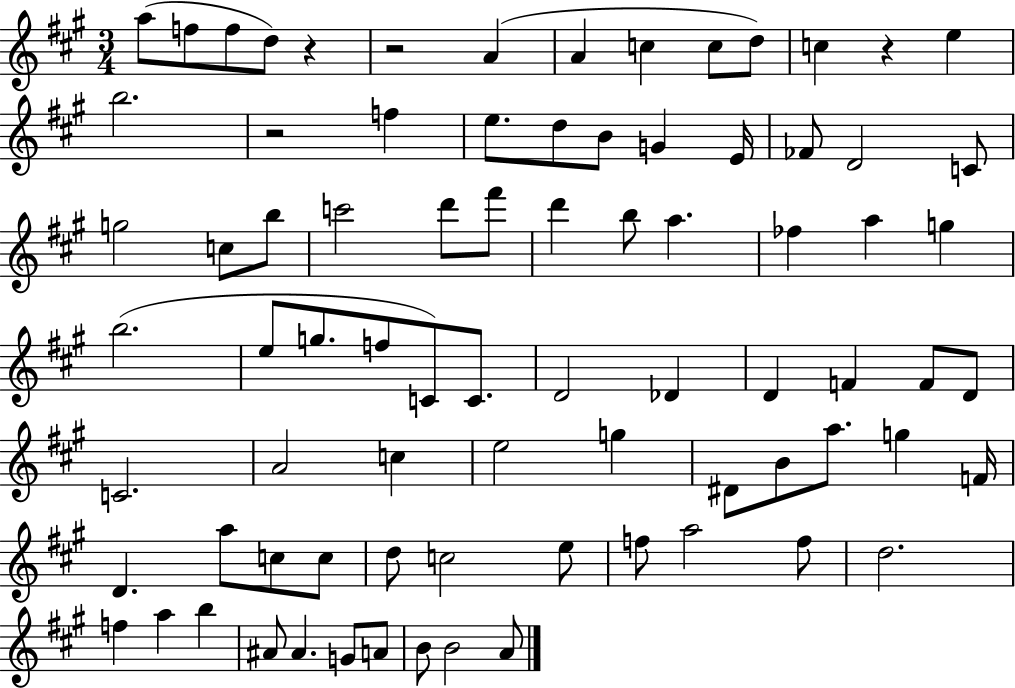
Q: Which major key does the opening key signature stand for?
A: A major